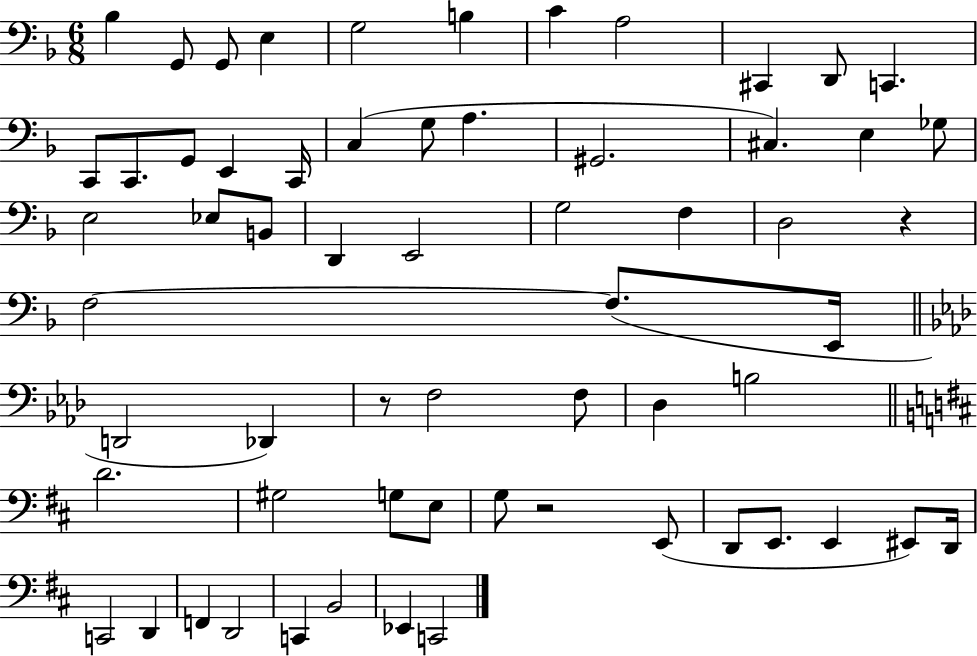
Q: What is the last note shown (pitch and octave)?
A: C2